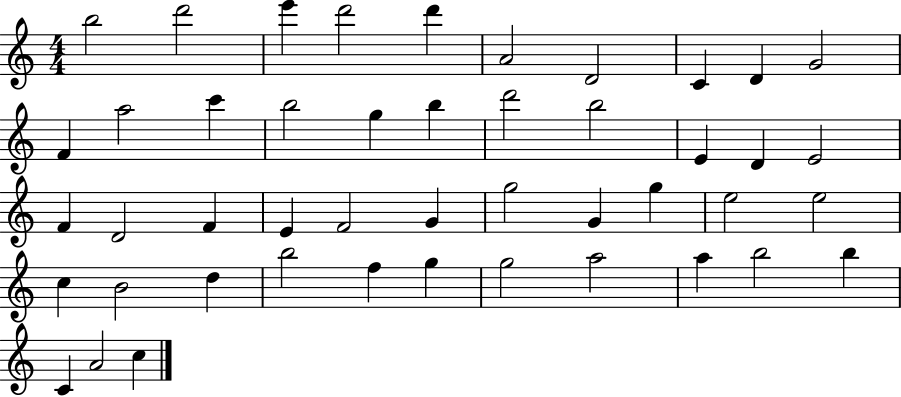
B5/h D6/h E6/q D6/h D6/q A4/h D4/h C4/q D4/q G4/h F4/q A5/h C6/q B5/h G5/q B5/q D6/h B5/h E4/q D4/q E4/h F4/q D4/h F4/q E4/q F4/h G4/q G5/h G4/q G5/q E5/h E5/h C5/q B4/h D5/q B5/h F5/q G5/q G5/h A5/h A5/q B5/h B5/q C4/q A4/h C5/q